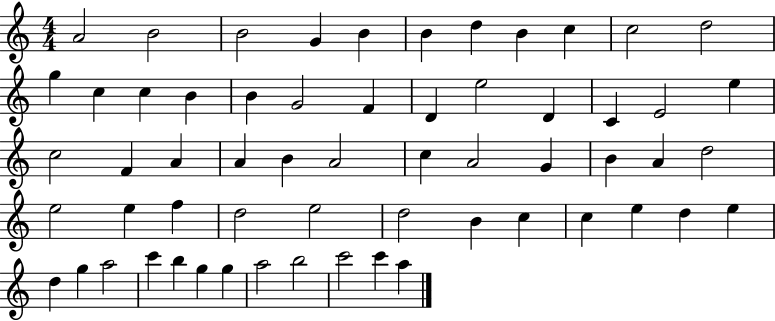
X:1
T:
M:4/4
L:1/8
K:C
A4 B4 | B4 G2 B2 | B2 d2 B2 c2 | c4 d4 |
g2 c2 c2 B2 | B2 G4 F2 | D2 e4 D2 | C2 E4 e2 |
c4 F2 A2 | A2 B2 A4 | c2 A4 G2 | B2 A2 d4 |
e4 e2 f2 | d4 e4 | d4 B2 c2 | c2 e2 d2 e2 |
d2 g2 a4 | c'2 b2 g2 g2 | a4 b4 | c'4 c'2 a2 |]